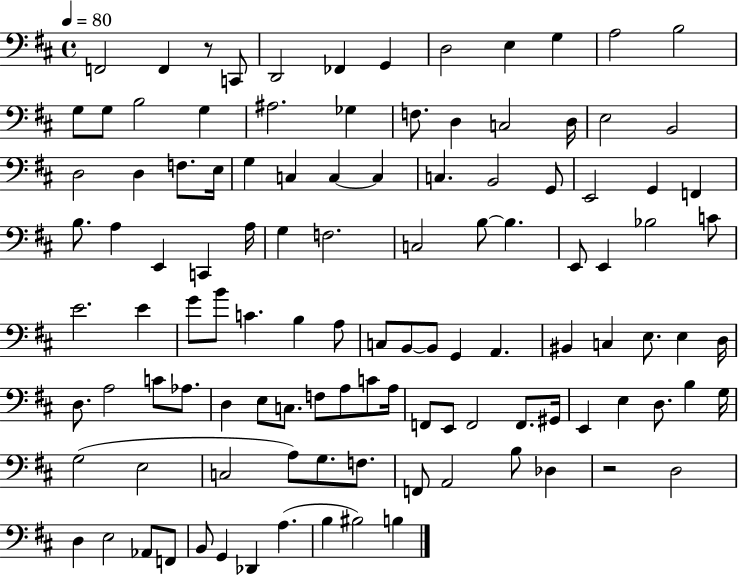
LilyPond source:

{
  \clef bass
  \time 4/4
  \defaultTimeSignature
  \key d \major
  \tempo 4 = 80
  f,2 f,4 r8 c,8 | d,2 fes,4 g,4 | d2 e4 g4 | a2 b2 | \break g8 g8 b2 g4 | ais2. ges4 | f8. d4 c2 d16 | e2 b,2 | \break d2 d4 f8. e16 | g4 c4 c4~ c4 | c4. b,2 g,8 | e,2 g,4 f,4 | \break b8. a4 e,4 c,4 a16 | g4 f2. | c2 b8~ b4. | e,8 e,4 bes2 c'8 | \break e'2. e'4 | g'8 b'8 c'4. b4 a8 | c8 b,8~ b,8 g,4 a,4. | bis,4 c4 e8. e4 d16 | \break d8. a2 c'8 aes8. | d4 e8 c8. f8 a8 c'8 a16 | f,8 e,8 f,2 f,8. gis,16 | e,4 e4 d8. b4 g16 | \break g2( e2 | c2 a8) g8. f8. | f,8 a,2 b8 des4 | r2 d2 | \break d4 e2 aes,8 f,8 | b,8 g,4 des,4 a4.( | b4 bis2) b4 | \bar "|."
}